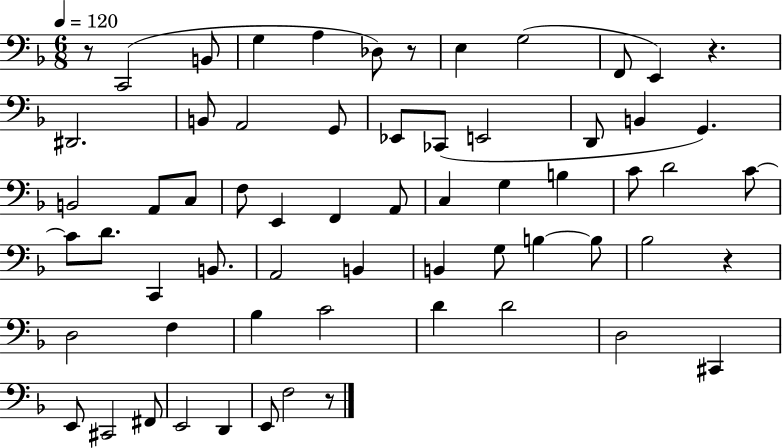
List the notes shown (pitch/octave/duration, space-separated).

R/e C2/h B2/e G3/q A3/q Db3/e R/e E3/q G3/h F2/e E2/q R/q. D#2/h. B2/e A2/h G2/e Eb2/e Cb2/e E2/h D2/e B2/q G2/q. B2/h A2/e C3/e F3/e E2/q F2/q A2/e C3/q G3/q B3/q C4/e D4/h C4/e C4/e D4/e. C2/q B2/e. A2/h B2/q B2/q G3/e B3/q B3/e Bb3/h R/q D3/h F3/q Bb3/q C4/h D4/q D4/h D3/h C#2/q E2/e C#2/h F#2/e E2/h D2/q E2/e F3/h R/e